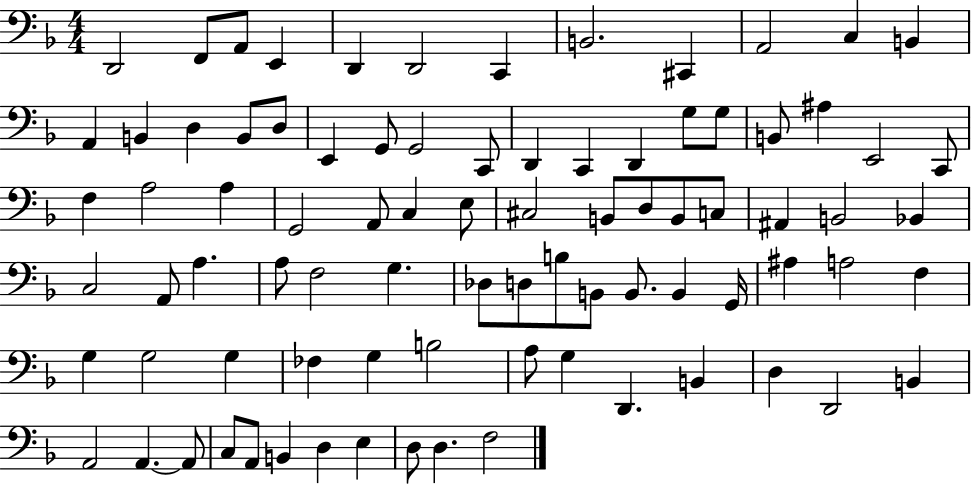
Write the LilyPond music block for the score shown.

{
  \clef bass
  \numericTimeSignature
  \time 4/4
  \key f \major
  d,2 f,8 a,8 e,4 | d,4 d,2 c,4 | b,2. cis,4 | a,2 c4 b,4 | \break a,4 b,4 d4 b,8 d8 | e,4 g,8 g,2 c,8 | d,4 c,4 d,4 g8 g8 | b,8 ais4 e,2 c,8 | \break f4 a2 a4 | g,2 a,8 c4 e8 | cis2 b,8 d8 b,8 c8 | ais,4 b,2 bes,4 | \break c2 a,8 a4. | a8 f2 g4. | des8 d8 b8 b,8 b,8. b,4 g,16 | ais4 a2 f4 | \break g4 g2 g4 | fes4 g4 b2 | a8 g4 d,4. b,4 | d4 d,2 b,4 | \break a,2 a,4.~ a,8 | c8 a,8 b,4 d4 e4 | d8 d4. f2 | \bar "|."
}